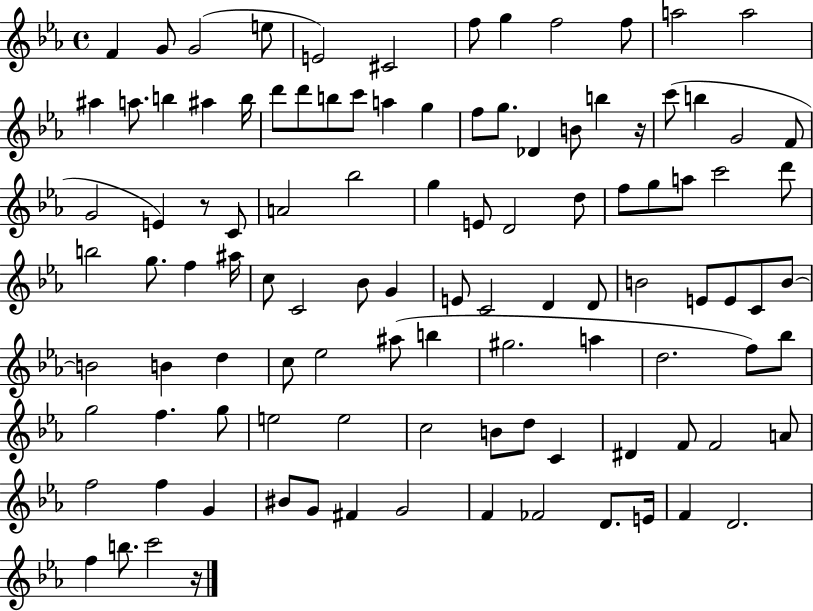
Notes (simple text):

F4/q G4/e G4/h E5/e E4/h C#4/h F5/e G5/q F5/h F5/e A5/h A5/h A#5/q A5/e. B5/q A#5/q B5/s D6/e D6/e B5/e C6/e A5/q G5/q F5/e G5/e. Db4/q B4/e B5/q R/s C6/e B5/q G4/h F4/e G4/h E4/q R/e C4/e A4/h Bb5/h G5/q E4/e D4/h D5/e F5/e G5/e A5/e C6/h D6/e B5/h G5/e. F5/q A#5/s C5/e C4/h Bb4/e G4/q E4/e C4/h D4/q D4/e B4/h E4/e E4/e C4/e B4/e B4/h B4/q D5/q C5/e Eb5/h A#5/e B5/q G#5/h. A5/q D5/h. F5/e Bb5/e G5/h F5/q. G5/e E5/h E5/h C5/h B4/e D5/e C4/q D#4/q F4/e F4/h A4/e F5/h F5/q G4/q B#4/e G4/e F#4/q G4/h F4/q Fb4/h D4/e. E4/s F4/q D4/h. F5/q B5/e. C6/h R/s